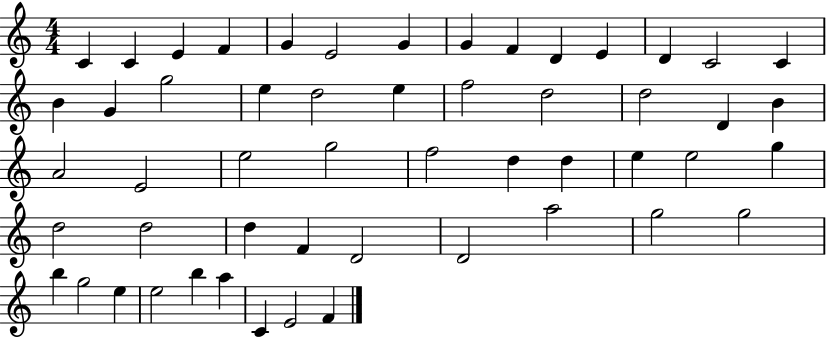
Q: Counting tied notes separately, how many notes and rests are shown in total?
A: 53